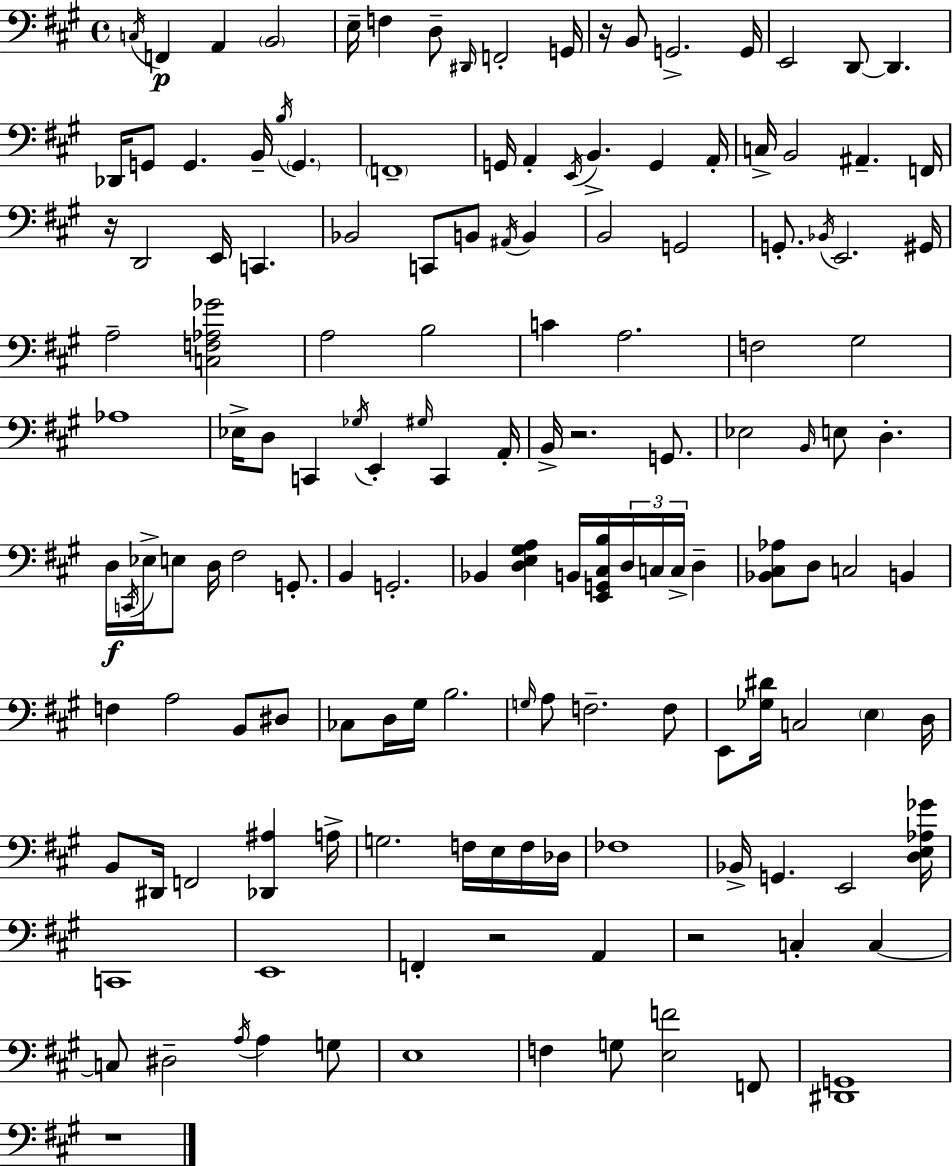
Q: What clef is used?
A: bass